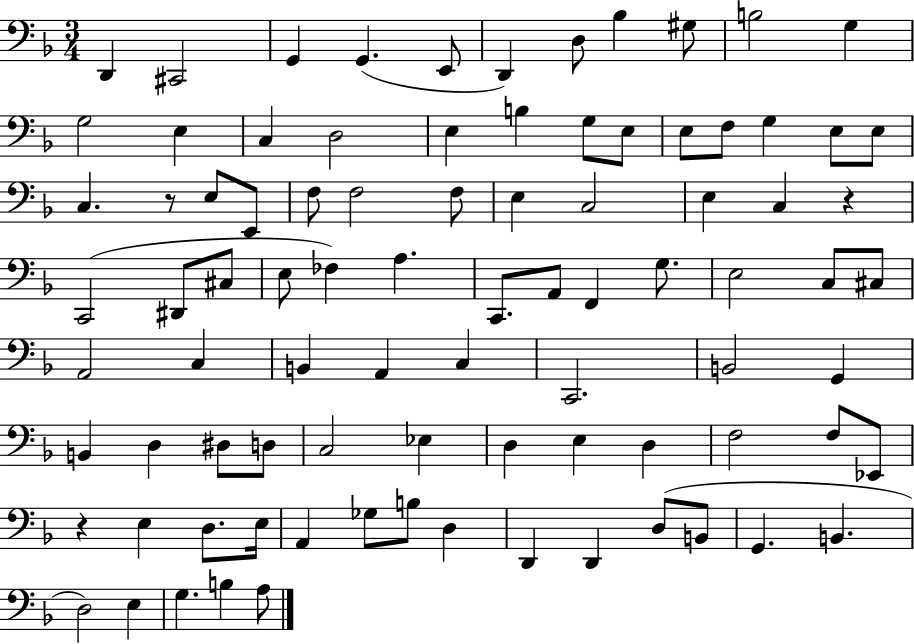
X:1
T:
M:3/4
L:1/8
K:F clef=bass
D,,2 ^C,,4 | G,,2 (G,,3 E,, | D,,2) D, B,2 ^G, | =B,4 G,2 |
G,4 E,2 | C,2 D,4 | E,2 =B,2 G, E, | E, F, G,2 E, E, |
C,3 z E, E,, | F, F,4 F, | E,2 C,4 | E,2 C,2 z2 |
(C,,4 ^D,, ^C, | E, _F,2) A,3 | C,,3/2 A,, F,,2 G,3/2 | E,4 C, ^C, |
A,,4 C,2 | =B,,2 A,,2 C,2 | C,,6 | =B,,4 G,,2 |
=B,,2 D,2 ^D, =D, | C,4 _E,2 | D,2 E,2 D,2 | F,4 F, _E,, |
z2 E,2 D,3/2 E,/2 | A,,2 _G, =B, D,2 | D,,2 D,,2 (D, =B,, | G,,3 =B,,3 |
D,4) E,2 | G,3 =B,2 A, |]